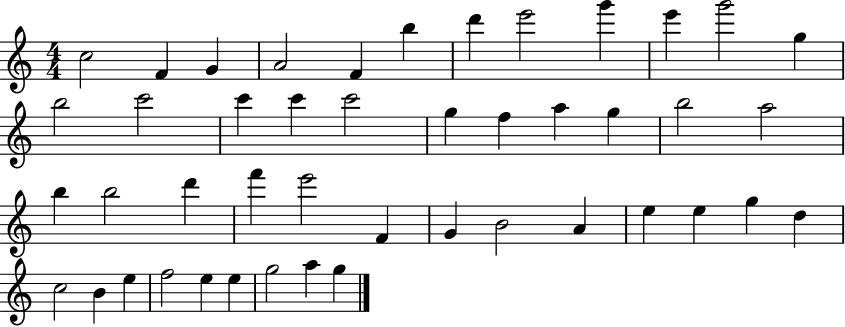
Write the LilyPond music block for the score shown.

{
  \clef treble
  \numericTimeSignature
  \time 4/4
  \key c \major
  c''2 f'4 g'4 | a'2 f'4 b''4 | d'''4 e'''2 g'''4 | e'''4 g'''2 g''4 | \break b''2 c'''2 | c'''4 c'''4 c'''2 | g''4 f''4 a''4 g''4 | b''2 a''2 | \break b''4 b''2 d'''4 | f'''4 e'''2 f'4 | g'4 b'2 a'4 | e''4 e''4 g''4 d''4 | \break c''2 b'4 e''4 | f''2 e''4 e''4 | g''2 a''4 g''4 | \bar "|."
}